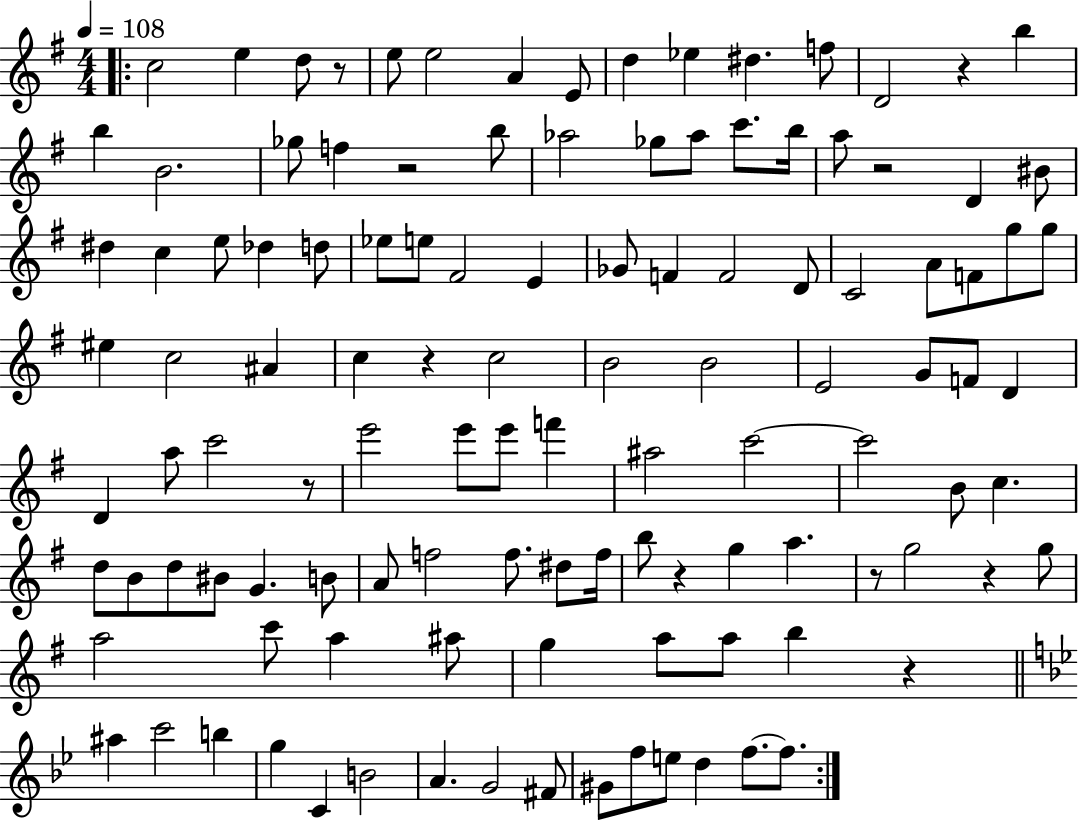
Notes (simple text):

C5/h E5/q D5/e R/e E5/e E5/h A4/q E4/e D5/q Eb5/q D#5/q. F5/e D4/h R/q B5/q B5/q B4/h. Gb5/e F5/q R/h B5/e Ab5/h Gb5/e Ab5/e C6/e. B5/s A5/e R/h D4/q B#4/e D#5/q C5/q E5/e Db5/q D5/e Eb5/e E5/e F#4/h E4/q Gb4/e F4/q F4/h D4/e C4/h A4/e F4/e G5/e G5/e E#5/q C5/h A#4/q C5/q R/q C5/h B4/h B4/h E4/h G4/e F4/e D4/q D4/q A5/e C6/h R/e E6/h E6/e E6/e F6/q A#5/h C6/h C6/h B4/e C5/q. D5/e B4/e D5/e B#4/e G4/q. B4/e A4/e F5/h F5/e. D#5/e F5/s B5/e R/q G5/q A5/q. R/e G5/h R/q G5/e A5/h C6/e A5/q A#5/e G5/q A5/e A5/e B5/q R/q A#5/q C6/h B5/q G5/q C4/q B4/h A4/q. G4/h F#4/e G#4/e F5/e E5/e D5/q F5/e. F5/e.